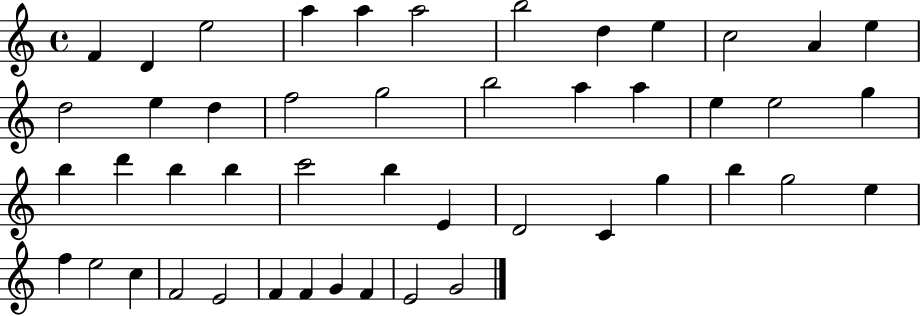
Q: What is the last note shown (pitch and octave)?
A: G4